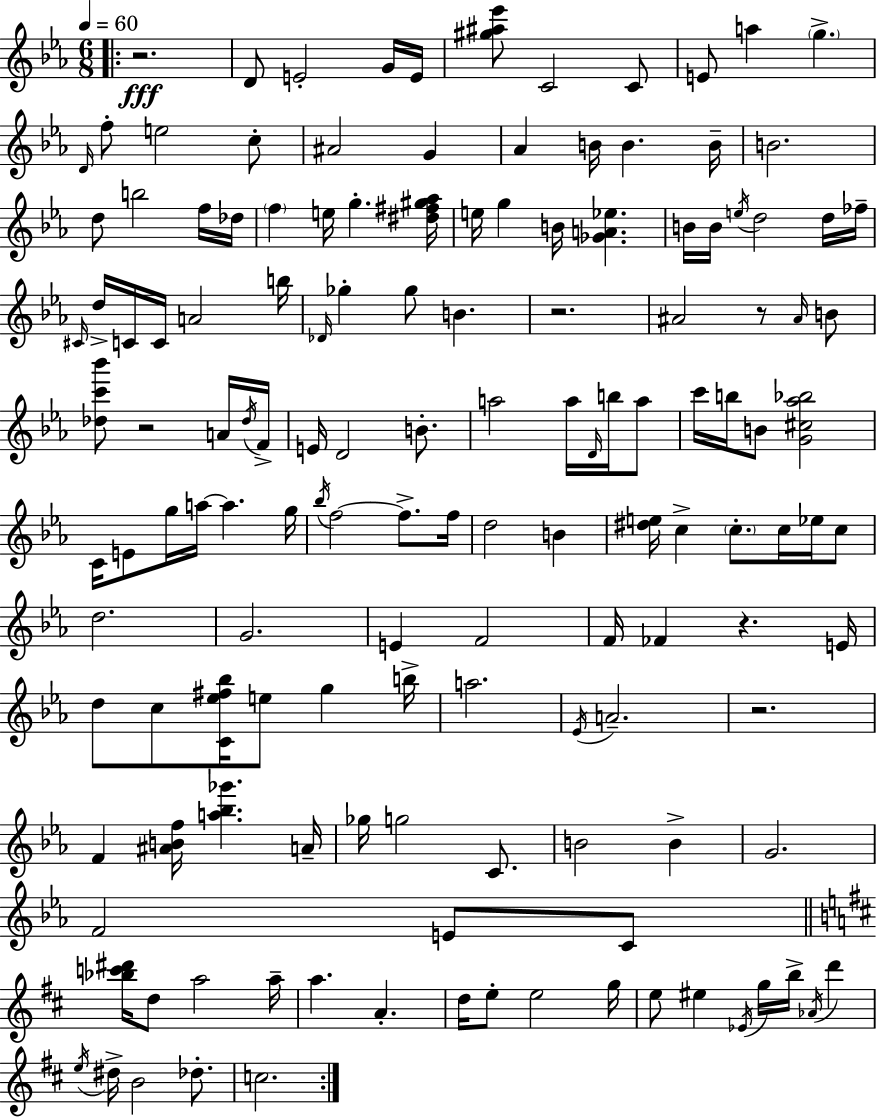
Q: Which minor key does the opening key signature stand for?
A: C minor